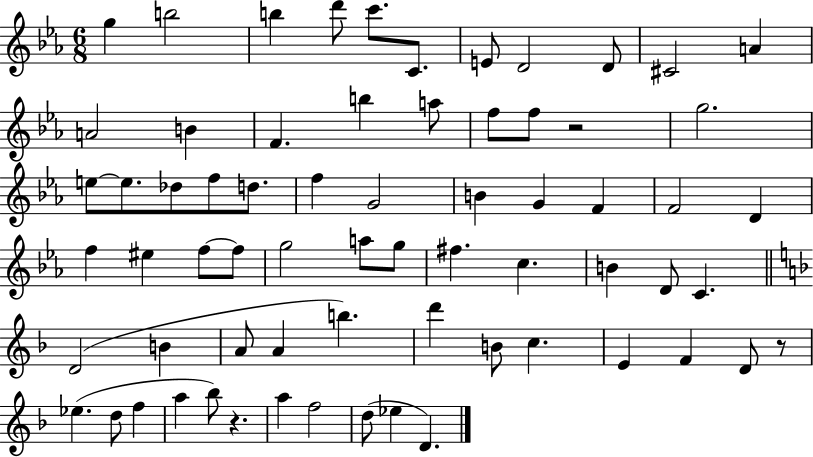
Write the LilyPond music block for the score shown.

{
  \clef treble
  \numericTimeSignature
  \time 6/8
  \key ees \major
  g''4 b''2 | b''4 d'''8 c'''8. c'8. | e'8 d'2 d'8 | cis'2 a'4 | \break a'2 b'4 | f'4. b''4 a''8 | f''8 f''8 r2 | g''2. | \break e''8~ e''8. des''8 f''8 d''8. | f''4 g'2 | b'4 g'4 f'4 | f'2 d'4 | \break f''4 eis''4 f''8~ f''8 | g''2 a''8 g''8 | fis''4. c''4. | b'4 d'8 c'4. | \break \bar "||" \break \key d \minor d'2( b'4 | a'8 a'4 b''4.) | d'''4 b'8 c''4. | e'4 f'4 d'8 r8 | \break ees''4.( d''8 f''4 | a''4 bes''8) r4. | a''4 f''2 | d''8( ees''4 d'4.) | \break \bar "|."
}